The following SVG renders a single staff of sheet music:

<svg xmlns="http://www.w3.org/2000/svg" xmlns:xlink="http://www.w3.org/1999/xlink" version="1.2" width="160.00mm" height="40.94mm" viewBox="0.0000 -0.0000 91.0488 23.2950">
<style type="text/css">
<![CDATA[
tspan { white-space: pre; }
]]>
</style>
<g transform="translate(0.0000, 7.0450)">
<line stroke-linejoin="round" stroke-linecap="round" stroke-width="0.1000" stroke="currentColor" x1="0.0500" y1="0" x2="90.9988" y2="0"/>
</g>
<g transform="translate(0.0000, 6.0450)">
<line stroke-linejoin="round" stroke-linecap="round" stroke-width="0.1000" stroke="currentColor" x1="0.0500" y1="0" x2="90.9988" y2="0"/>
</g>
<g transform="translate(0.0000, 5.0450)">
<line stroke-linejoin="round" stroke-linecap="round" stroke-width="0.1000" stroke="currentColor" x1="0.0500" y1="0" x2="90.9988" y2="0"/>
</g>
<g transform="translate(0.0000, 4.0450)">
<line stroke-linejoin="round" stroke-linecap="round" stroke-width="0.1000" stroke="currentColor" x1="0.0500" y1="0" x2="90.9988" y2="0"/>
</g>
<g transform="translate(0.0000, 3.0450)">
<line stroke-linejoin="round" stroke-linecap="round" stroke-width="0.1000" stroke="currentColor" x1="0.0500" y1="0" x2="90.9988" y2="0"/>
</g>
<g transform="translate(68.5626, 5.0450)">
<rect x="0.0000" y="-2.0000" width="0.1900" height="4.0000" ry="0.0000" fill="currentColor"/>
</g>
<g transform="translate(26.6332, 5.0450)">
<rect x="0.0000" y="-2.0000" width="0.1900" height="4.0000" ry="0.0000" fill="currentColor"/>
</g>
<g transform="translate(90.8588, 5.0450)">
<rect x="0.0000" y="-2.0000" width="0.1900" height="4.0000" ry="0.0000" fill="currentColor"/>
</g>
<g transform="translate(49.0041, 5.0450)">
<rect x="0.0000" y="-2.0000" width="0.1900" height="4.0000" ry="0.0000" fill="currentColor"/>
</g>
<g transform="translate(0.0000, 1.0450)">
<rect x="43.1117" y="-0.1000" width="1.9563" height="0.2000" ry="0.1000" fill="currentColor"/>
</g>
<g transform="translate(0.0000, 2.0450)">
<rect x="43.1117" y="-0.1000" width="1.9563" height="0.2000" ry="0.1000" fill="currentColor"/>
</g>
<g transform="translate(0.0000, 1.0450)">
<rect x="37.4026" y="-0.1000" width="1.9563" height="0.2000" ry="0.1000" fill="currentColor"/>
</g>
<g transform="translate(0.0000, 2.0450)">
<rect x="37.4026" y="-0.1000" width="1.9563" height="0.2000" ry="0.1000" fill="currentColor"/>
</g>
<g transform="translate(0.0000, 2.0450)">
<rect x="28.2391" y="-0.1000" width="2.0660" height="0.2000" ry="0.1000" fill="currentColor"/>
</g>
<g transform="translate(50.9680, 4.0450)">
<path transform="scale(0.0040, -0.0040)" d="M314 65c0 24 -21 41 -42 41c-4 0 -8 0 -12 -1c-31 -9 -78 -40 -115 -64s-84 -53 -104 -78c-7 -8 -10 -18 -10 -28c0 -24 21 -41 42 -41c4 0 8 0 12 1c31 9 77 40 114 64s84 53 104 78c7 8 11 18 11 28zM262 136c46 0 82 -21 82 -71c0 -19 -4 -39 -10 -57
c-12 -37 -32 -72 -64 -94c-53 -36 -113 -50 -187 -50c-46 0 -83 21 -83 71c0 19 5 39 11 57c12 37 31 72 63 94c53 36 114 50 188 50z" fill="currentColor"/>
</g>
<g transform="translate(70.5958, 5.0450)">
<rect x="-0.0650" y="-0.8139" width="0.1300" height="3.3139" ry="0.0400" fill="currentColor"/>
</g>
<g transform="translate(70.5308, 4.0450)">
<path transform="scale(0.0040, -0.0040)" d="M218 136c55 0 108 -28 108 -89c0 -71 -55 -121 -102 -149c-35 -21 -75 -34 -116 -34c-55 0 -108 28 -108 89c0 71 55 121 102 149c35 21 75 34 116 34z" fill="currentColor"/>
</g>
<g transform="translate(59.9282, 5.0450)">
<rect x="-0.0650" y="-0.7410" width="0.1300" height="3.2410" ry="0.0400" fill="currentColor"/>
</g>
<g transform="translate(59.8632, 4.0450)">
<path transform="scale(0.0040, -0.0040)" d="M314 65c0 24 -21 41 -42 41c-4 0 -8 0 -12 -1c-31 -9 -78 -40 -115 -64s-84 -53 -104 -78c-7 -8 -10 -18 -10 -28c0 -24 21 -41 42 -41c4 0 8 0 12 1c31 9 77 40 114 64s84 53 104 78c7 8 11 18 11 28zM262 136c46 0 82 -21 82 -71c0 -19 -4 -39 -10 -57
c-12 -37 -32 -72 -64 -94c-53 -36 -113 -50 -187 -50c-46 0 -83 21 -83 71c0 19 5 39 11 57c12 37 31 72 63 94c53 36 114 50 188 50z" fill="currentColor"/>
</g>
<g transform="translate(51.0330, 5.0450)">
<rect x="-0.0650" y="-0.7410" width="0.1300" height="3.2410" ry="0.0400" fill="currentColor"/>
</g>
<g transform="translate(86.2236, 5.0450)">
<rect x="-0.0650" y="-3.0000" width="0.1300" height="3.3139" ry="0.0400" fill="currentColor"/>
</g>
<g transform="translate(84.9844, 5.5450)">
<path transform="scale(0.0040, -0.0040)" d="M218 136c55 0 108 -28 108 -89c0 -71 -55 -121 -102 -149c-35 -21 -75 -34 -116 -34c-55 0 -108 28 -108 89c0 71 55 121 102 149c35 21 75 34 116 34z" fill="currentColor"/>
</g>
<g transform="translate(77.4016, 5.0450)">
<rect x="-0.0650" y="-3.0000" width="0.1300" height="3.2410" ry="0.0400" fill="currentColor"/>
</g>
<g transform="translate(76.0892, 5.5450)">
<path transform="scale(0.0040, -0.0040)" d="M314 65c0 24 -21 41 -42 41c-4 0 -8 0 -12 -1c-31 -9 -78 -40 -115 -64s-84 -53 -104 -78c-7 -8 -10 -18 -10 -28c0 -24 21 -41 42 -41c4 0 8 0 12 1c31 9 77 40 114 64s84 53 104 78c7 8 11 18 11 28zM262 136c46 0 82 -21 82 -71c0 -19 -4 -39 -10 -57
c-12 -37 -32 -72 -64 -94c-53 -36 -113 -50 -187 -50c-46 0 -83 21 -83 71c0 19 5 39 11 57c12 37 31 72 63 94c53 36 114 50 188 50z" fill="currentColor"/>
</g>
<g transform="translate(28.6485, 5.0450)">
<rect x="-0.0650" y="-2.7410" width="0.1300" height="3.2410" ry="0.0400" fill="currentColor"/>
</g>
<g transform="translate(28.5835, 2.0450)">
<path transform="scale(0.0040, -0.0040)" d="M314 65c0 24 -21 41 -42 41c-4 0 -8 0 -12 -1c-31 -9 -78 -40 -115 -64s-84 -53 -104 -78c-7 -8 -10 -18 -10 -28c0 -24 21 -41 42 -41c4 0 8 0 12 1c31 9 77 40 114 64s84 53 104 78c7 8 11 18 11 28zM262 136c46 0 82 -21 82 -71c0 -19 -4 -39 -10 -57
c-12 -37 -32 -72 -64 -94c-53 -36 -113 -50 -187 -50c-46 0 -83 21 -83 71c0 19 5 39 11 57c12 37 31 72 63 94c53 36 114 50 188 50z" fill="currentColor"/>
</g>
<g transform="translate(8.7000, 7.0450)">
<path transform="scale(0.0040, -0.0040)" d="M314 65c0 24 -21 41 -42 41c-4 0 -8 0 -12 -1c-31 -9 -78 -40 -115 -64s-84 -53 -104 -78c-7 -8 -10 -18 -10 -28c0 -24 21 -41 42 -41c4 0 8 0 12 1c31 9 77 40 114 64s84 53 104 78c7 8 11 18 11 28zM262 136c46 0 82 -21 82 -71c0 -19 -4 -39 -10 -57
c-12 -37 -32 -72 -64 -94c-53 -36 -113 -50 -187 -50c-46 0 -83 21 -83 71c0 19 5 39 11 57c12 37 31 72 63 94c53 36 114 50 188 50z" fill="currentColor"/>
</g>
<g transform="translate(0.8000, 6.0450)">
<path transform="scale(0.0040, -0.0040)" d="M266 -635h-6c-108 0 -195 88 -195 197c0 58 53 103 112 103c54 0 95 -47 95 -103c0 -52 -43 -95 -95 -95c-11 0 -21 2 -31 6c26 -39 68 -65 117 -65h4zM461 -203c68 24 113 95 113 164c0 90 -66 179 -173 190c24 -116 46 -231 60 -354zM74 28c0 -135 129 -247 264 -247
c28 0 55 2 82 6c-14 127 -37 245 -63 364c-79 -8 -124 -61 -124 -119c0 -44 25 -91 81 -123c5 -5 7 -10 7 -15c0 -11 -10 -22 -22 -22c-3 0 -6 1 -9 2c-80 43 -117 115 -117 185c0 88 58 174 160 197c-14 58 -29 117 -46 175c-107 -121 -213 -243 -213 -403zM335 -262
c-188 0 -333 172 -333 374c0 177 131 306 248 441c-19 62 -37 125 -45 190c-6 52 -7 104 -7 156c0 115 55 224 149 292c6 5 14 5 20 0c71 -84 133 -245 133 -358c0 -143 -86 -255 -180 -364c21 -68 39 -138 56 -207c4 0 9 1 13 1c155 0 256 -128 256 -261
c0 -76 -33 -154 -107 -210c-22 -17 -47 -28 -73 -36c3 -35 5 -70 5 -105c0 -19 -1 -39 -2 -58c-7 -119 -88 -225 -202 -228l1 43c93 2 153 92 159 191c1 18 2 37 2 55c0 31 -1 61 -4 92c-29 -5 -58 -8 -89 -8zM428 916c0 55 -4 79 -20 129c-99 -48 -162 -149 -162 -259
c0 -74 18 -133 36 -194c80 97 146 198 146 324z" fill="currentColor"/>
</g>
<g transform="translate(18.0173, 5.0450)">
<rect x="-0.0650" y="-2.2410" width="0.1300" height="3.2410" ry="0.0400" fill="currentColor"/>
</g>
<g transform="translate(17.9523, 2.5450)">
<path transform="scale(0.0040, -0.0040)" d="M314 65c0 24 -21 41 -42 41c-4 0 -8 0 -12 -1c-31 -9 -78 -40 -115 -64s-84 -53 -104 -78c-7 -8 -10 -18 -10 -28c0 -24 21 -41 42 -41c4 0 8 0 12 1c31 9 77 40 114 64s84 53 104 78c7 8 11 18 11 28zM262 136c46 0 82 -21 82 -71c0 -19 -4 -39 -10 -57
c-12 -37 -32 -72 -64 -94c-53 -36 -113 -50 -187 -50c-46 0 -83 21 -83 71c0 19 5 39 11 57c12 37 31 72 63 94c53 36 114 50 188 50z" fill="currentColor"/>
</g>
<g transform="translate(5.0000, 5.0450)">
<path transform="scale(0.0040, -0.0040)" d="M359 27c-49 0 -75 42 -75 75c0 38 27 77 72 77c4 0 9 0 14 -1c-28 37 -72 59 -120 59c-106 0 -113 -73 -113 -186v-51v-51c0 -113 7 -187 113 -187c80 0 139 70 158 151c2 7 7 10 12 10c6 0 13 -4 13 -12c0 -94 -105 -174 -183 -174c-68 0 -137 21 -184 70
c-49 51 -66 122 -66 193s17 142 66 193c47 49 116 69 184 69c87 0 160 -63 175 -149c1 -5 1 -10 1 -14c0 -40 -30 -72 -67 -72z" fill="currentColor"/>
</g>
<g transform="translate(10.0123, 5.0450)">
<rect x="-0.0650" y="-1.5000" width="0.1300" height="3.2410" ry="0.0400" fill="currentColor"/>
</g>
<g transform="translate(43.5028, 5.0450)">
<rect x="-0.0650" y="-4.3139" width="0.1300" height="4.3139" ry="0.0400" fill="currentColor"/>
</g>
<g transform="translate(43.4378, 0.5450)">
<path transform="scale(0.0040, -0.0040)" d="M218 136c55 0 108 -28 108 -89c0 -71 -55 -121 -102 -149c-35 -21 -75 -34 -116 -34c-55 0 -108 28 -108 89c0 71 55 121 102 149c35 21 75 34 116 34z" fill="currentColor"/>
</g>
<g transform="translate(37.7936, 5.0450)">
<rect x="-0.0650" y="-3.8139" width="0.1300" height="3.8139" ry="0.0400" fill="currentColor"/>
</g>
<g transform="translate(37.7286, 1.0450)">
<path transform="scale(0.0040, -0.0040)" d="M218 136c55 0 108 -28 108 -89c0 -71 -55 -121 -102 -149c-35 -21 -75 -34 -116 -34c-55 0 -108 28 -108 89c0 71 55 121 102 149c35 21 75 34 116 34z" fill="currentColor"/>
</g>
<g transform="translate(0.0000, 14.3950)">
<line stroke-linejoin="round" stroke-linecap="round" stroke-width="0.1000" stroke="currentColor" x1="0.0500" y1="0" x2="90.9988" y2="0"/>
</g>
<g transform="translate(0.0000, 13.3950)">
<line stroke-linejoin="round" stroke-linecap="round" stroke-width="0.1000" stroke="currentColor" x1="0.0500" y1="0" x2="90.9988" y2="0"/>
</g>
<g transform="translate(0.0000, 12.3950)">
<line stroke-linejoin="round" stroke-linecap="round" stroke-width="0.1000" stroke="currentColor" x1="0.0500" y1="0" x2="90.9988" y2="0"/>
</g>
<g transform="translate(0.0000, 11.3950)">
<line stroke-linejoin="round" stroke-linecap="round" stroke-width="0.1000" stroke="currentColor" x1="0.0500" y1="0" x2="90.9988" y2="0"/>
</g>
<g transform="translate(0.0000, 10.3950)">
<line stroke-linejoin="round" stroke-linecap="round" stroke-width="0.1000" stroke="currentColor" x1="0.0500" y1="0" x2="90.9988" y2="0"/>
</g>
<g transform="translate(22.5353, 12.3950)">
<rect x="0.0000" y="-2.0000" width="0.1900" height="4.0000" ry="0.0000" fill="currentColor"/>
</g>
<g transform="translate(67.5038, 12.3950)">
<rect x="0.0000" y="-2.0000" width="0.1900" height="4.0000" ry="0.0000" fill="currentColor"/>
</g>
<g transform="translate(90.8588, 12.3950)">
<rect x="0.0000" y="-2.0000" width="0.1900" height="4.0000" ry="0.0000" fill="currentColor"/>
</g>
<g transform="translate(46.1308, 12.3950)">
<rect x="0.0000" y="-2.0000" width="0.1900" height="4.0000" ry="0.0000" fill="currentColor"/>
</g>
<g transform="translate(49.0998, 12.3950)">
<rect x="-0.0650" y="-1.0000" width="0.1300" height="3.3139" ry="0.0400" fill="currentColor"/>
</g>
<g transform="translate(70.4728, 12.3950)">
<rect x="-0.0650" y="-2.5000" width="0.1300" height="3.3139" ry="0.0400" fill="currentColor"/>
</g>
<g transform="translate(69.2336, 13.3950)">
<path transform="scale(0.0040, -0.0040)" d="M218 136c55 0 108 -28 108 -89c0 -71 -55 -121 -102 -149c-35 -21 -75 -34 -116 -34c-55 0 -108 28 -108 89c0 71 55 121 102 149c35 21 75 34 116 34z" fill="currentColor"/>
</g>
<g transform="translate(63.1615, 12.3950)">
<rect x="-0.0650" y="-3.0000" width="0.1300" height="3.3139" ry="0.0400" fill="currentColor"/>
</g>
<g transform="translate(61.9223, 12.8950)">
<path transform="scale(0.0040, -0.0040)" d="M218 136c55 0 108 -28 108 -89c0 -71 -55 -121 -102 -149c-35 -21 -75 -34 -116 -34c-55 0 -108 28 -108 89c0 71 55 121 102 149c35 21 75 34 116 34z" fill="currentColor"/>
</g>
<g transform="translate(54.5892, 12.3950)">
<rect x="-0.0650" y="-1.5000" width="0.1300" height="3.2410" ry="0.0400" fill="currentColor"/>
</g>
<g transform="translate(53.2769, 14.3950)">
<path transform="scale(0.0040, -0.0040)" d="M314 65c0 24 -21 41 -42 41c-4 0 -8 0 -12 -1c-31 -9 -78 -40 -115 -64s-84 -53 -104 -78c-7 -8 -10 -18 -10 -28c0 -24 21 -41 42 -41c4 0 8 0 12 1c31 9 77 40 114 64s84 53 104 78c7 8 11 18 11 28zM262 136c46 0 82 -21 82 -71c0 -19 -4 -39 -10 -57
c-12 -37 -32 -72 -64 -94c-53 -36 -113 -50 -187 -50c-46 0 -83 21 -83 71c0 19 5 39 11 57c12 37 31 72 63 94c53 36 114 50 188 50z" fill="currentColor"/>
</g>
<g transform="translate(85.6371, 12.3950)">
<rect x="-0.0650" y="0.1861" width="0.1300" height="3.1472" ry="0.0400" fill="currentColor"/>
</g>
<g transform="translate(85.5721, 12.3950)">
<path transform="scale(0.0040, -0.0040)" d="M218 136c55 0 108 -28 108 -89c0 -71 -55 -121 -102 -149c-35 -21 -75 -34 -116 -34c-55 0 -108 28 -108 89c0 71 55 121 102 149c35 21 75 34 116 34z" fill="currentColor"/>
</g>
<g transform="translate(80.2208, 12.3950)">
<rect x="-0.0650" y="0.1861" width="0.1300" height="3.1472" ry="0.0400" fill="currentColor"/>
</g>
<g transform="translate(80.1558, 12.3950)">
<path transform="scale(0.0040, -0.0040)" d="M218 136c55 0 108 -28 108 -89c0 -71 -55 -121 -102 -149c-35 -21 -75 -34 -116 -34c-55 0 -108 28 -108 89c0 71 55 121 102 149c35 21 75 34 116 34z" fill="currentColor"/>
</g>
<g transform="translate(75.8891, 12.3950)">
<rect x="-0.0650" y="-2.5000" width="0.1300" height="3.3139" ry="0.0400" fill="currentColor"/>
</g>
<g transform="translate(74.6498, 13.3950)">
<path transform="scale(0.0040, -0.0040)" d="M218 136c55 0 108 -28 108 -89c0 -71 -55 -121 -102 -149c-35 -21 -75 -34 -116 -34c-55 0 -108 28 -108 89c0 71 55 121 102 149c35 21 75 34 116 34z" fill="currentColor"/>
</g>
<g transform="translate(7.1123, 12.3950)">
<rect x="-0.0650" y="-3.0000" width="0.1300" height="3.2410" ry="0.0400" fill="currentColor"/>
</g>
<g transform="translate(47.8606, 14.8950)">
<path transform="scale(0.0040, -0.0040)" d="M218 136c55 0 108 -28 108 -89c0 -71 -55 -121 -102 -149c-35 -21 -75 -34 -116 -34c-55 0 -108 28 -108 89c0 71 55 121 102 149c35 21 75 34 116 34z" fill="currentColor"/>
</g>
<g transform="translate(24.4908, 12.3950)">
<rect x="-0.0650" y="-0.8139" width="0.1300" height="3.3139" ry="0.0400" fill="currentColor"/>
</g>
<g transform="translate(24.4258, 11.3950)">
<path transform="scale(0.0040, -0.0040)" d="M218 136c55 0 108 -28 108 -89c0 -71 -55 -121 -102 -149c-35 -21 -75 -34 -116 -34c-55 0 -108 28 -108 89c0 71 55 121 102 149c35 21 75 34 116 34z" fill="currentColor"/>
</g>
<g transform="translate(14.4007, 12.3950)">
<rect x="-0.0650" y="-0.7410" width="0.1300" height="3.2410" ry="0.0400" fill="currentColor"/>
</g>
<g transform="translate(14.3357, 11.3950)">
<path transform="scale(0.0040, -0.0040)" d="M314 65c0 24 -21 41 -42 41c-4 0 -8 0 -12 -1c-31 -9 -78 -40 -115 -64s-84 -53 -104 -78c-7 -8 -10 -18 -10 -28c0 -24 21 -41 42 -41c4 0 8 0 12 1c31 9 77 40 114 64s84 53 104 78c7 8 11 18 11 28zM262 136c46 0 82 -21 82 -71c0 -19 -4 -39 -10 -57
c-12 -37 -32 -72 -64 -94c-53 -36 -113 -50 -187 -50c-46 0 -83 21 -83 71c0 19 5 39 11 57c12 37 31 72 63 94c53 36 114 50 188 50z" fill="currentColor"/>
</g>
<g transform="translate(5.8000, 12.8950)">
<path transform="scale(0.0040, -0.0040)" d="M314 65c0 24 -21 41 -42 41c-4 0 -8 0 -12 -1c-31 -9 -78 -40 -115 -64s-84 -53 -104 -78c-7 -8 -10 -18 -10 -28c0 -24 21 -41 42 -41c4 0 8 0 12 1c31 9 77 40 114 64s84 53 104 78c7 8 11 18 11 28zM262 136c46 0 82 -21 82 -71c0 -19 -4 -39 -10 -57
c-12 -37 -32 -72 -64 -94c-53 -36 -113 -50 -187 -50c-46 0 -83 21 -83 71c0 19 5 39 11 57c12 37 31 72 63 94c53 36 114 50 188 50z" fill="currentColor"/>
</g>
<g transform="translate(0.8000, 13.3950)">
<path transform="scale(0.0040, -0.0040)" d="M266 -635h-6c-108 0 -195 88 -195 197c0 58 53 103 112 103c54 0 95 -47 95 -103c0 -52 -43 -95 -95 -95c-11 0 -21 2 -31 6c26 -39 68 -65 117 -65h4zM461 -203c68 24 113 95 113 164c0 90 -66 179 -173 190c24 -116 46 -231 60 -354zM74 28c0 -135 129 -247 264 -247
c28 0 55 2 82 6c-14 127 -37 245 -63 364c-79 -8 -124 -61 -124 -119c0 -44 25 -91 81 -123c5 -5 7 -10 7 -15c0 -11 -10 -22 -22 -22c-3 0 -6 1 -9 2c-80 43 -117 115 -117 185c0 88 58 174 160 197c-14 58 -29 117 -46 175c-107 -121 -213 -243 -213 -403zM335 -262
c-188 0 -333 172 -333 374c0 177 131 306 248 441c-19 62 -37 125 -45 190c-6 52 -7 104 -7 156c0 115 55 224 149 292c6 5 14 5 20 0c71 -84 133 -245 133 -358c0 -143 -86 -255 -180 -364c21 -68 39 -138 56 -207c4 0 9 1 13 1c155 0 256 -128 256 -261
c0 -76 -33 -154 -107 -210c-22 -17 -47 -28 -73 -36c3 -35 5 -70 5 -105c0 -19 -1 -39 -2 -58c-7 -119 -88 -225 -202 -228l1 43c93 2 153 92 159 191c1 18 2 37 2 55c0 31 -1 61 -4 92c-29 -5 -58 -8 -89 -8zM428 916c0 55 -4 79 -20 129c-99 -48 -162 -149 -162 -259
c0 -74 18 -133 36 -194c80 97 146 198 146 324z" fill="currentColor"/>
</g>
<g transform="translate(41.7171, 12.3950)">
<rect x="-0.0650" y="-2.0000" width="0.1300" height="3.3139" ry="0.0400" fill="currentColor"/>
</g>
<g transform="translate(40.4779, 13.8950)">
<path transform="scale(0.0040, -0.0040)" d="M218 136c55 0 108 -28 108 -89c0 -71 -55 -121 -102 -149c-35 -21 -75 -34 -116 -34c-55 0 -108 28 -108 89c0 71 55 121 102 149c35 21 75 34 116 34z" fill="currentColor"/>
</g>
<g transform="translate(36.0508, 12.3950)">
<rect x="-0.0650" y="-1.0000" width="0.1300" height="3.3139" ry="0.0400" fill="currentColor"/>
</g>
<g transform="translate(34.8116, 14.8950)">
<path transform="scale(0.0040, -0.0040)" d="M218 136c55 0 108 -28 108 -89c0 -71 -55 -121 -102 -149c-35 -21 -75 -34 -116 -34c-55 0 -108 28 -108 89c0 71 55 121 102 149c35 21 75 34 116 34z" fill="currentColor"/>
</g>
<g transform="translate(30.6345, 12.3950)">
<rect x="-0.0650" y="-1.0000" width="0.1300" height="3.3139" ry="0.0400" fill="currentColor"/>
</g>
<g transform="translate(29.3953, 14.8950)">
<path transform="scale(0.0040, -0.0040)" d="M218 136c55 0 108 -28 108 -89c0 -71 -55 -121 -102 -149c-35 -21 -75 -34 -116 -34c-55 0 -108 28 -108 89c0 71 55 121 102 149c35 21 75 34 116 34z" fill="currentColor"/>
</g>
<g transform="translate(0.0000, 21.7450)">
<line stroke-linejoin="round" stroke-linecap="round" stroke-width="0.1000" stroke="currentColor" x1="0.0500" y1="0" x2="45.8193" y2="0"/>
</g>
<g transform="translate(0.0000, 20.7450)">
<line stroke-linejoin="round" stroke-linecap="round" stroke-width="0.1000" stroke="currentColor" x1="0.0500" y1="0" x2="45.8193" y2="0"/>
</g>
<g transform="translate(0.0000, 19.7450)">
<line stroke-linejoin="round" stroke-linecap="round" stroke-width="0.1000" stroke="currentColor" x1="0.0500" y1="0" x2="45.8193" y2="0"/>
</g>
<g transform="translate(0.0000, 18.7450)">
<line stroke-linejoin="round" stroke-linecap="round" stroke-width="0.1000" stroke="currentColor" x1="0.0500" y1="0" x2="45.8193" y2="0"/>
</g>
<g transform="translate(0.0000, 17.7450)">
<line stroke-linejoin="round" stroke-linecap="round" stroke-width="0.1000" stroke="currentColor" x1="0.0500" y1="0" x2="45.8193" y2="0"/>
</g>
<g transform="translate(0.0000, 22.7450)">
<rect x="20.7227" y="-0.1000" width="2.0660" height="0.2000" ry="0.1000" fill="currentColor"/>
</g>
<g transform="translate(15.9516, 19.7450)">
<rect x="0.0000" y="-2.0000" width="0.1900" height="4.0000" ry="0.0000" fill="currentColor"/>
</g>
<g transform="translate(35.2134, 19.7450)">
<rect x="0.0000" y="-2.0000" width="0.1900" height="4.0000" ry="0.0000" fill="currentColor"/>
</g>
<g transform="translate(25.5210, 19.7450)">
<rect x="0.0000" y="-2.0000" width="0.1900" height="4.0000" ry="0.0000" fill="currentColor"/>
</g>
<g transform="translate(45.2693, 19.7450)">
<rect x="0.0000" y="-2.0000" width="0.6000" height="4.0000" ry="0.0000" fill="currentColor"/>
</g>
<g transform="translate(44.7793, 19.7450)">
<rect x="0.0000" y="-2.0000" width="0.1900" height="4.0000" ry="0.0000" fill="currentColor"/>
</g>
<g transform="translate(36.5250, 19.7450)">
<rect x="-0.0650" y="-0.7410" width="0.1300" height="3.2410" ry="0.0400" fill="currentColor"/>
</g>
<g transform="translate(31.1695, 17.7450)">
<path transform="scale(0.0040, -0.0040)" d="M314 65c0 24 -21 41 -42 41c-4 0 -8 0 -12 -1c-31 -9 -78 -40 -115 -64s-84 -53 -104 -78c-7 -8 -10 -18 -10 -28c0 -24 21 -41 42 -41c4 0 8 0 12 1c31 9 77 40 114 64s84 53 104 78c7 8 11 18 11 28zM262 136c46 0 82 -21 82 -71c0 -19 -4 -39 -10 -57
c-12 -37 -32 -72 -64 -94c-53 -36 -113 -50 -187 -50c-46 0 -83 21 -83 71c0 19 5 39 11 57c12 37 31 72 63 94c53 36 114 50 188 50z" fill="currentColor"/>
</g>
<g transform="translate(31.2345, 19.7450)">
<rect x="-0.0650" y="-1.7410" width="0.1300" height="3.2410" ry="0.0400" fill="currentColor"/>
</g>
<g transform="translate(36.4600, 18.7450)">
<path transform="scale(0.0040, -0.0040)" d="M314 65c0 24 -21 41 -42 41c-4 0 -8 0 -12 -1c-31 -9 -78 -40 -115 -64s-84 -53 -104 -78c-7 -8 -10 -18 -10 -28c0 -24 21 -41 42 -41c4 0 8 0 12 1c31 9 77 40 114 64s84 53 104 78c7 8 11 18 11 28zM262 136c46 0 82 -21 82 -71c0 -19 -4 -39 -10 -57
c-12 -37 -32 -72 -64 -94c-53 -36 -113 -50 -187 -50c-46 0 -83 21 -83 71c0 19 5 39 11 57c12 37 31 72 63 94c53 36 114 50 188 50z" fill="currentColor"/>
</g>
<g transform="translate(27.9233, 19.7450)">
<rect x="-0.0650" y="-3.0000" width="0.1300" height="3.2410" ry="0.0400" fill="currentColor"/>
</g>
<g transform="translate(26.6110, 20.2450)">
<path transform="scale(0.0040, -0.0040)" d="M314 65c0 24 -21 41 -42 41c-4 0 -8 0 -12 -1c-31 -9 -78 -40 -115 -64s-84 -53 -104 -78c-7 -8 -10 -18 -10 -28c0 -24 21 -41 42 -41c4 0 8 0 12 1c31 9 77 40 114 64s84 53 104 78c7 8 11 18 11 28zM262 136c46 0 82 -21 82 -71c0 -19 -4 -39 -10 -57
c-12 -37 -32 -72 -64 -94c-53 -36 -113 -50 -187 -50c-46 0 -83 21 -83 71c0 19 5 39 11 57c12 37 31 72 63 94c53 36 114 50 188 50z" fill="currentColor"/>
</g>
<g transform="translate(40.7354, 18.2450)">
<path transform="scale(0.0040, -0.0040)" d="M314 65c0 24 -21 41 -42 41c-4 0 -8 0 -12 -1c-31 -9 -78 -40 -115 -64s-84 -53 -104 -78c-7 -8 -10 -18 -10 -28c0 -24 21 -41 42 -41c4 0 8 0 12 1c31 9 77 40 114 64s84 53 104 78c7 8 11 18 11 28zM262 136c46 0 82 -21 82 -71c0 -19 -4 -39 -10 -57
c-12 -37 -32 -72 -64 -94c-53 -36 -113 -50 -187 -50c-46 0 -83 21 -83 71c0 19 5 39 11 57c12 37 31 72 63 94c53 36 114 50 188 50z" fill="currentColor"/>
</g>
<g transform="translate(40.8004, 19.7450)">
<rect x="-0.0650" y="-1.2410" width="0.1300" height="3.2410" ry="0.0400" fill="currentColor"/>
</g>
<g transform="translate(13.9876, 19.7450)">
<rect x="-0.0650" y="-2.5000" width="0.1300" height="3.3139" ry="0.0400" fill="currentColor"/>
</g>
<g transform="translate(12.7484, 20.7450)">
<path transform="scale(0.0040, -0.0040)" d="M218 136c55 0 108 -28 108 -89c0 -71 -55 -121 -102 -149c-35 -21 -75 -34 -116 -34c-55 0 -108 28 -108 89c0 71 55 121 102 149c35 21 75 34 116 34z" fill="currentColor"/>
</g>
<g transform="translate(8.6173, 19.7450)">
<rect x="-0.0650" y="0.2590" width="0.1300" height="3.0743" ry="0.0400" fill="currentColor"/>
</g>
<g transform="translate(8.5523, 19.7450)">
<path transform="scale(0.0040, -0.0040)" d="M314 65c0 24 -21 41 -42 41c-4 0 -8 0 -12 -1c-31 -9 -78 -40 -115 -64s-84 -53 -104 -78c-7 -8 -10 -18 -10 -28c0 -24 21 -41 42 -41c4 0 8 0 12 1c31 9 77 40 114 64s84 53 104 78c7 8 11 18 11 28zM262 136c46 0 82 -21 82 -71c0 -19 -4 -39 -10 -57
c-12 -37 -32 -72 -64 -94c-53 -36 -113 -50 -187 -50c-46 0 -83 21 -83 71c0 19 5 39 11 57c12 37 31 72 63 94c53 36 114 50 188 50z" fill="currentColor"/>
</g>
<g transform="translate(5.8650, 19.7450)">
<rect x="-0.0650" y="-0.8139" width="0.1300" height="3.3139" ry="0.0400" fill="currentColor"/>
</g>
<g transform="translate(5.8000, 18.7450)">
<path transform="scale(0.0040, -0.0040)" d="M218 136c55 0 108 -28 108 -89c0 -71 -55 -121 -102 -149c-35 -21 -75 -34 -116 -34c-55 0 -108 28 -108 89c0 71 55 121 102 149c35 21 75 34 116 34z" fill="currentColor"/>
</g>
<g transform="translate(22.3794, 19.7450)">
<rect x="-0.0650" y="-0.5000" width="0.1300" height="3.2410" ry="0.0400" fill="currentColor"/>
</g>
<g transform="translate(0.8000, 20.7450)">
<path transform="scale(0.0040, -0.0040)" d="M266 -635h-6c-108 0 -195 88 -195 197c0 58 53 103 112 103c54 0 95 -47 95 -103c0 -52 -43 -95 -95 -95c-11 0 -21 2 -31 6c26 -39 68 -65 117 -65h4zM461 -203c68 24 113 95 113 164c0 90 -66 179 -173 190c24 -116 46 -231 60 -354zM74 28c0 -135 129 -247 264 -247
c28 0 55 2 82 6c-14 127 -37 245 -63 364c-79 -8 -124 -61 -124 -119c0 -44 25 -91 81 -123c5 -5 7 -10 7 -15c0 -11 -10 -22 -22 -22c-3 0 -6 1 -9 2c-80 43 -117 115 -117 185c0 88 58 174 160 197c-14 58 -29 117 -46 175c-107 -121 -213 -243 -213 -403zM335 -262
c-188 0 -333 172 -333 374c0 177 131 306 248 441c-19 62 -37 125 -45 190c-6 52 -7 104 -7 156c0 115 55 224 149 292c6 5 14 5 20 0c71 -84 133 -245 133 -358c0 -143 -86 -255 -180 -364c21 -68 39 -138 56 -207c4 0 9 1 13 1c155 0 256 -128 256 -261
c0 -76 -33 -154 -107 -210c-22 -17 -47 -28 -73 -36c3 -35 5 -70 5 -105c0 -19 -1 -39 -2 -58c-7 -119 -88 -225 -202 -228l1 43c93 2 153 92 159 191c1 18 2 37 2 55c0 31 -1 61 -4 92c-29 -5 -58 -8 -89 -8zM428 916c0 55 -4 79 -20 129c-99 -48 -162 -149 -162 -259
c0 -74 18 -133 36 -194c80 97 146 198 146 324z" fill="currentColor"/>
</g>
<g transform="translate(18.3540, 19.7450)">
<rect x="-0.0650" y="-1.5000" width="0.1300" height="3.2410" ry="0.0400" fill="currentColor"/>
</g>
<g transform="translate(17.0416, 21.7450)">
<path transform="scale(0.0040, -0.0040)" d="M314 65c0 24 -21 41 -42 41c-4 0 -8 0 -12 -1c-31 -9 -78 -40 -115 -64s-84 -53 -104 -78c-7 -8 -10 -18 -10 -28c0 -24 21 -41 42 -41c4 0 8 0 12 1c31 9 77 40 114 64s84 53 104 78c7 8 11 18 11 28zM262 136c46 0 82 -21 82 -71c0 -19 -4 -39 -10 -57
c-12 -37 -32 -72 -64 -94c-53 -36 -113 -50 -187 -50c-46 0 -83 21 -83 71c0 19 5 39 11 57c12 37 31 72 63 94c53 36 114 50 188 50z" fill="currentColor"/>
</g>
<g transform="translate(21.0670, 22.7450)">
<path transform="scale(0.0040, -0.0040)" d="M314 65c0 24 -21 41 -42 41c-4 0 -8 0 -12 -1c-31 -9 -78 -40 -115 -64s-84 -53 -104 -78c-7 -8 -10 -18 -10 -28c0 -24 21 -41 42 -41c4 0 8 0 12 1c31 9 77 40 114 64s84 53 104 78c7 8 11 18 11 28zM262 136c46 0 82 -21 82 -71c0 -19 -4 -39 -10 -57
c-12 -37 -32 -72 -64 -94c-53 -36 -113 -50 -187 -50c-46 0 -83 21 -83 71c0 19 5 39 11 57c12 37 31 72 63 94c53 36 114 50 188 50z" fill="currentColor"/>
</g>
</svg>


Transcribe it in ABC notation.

X:1
T:
M:C
L:1/8
K:C
E4 g4 | a4 c'2 d'2 | d4 d4 | d2 A4 A2 |
A4 d4 | d2 D2 D2 F2 | D2 E4 A2 | G2 G2 B2 B2 |
d2 B4 G2 | E4 C4 | A4 f4 | d4 e4 |]